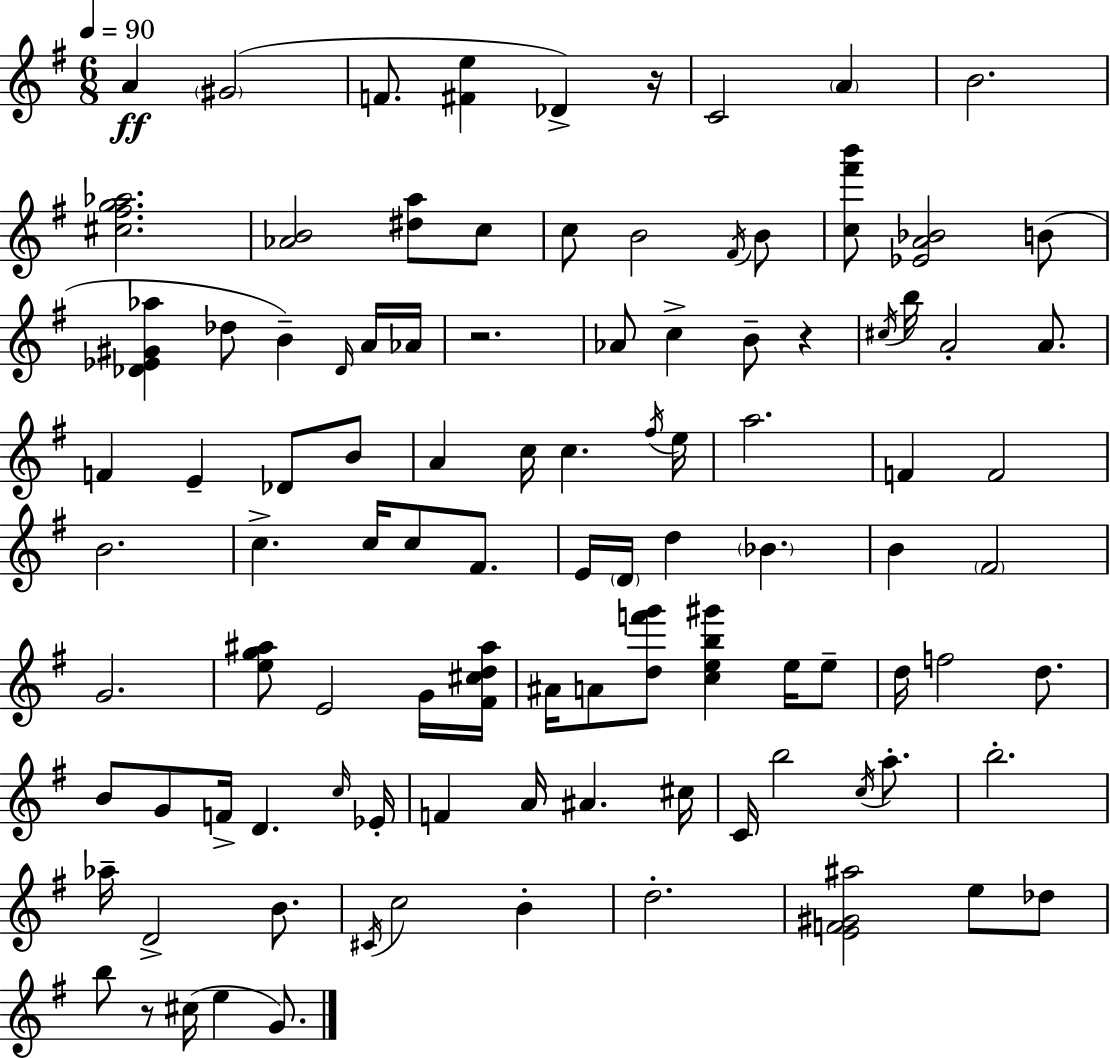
A4/q G#4/h F4/e. [F#4,E5]/q Db4/q R/s C4/h A4/q B4/h. [C#5,F#5,G5,Ab5]/h. [Ab4,B4]/h [D#5,A5]/e C5/e C5/e B4/h {F#4/s} B4/e [C5,F#6,B6]/e [Eb4,A4,Bb4]/h B4/e [Db4,Eb4,G#4,Ab5]/q Db5/e B4/q {Db4/s} A4/s Ab4/s R/h. Ab4/e C5/q B4/e R/q {C#5/s} B5/s A4/h A4/e. F4/q E4/q Db4/e B4/e A4/q C5/s C5/q. {F#5/s} E5/s A5/h. F4/q F4/h B4/h. C5/q. C5/s C5/e F#4/e. E4/s D4/s D5/q Bb4/q. B4/q F#4/h G4/h. [E5,G5,A#5]/e E4/h G4/s [F#4,C#5,D5,A#5]/s A#4/s A4/e [D5,F6,G6]/e [C5,E5,B5,G#6]/q E5/s E5/e D5/s F5/h D5/e. B4/e G4/e F4/s D4/q. {C5/s} Eb4/s F4/q A4/s A#4/q. C#5/s C4/s B5/h {C5/s} A5/e. B5/h. Ab5/s D4/h B4/e. {C#4/s} C5/h B4/q D5/h. [E4,F4,G#4,A#5]/h E5/e Db5/e B5/e R/e C#5/s E5/q G4/e.